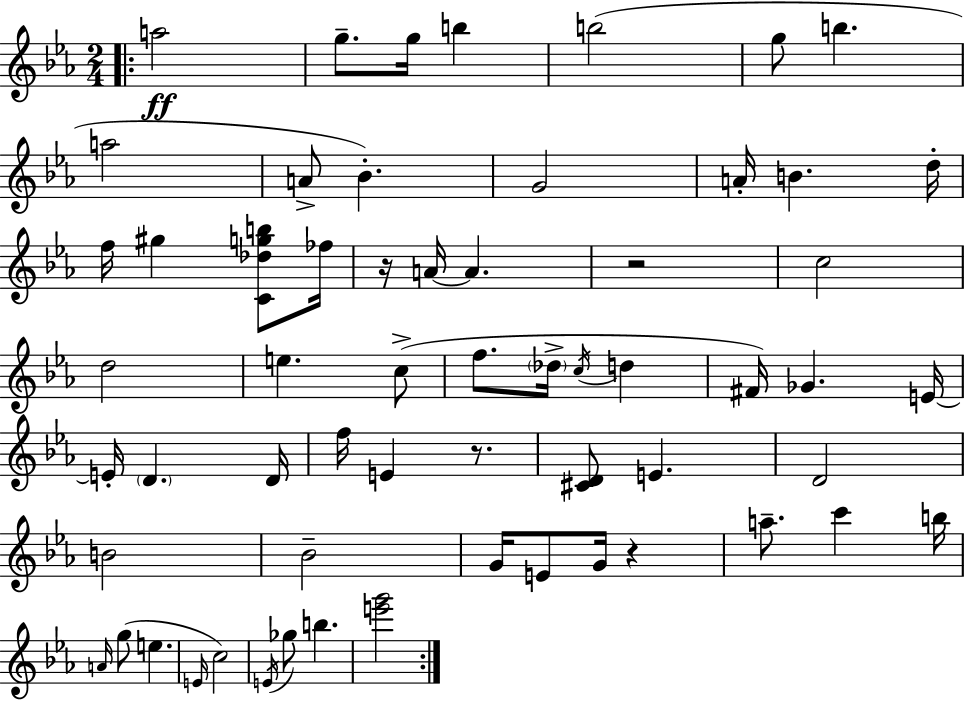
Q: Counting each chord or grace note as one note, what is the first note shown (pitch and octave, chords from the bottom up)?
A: A5